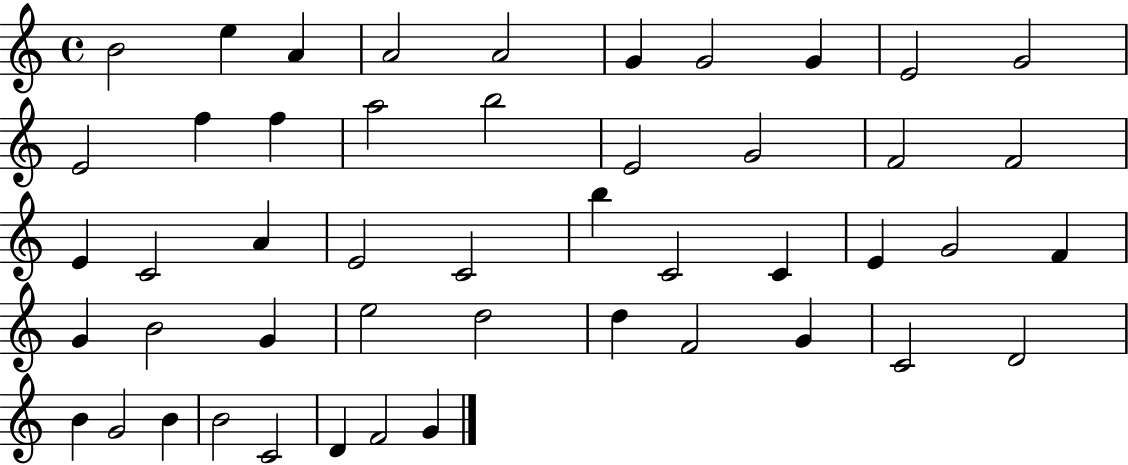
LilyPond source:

{
  \clef treble
  \time 4/4
  \defaultTimeSignature
  \key c \major
  b'2 e''4 a'4 | a'2 a'2 | g'4 g'2 g'4 | e'2 g'2 | \break e'2 f''4 f''4 | a''2 b''2 | e'2 g'2 | f'2 f'2 | \break e'4 c'2 a'4 | e'2 c'2 | b''4 c'2 c'4 | e'4 g'2 f'4 | \break g'4 b'2 g'4 | e''2 d''2 | d''4 f'2 g'4 | c'2 d'2 | \break b'4 g'2 b'4 | b'2 c'2 | d'4 f'2 g'4 | \bar "|."
}